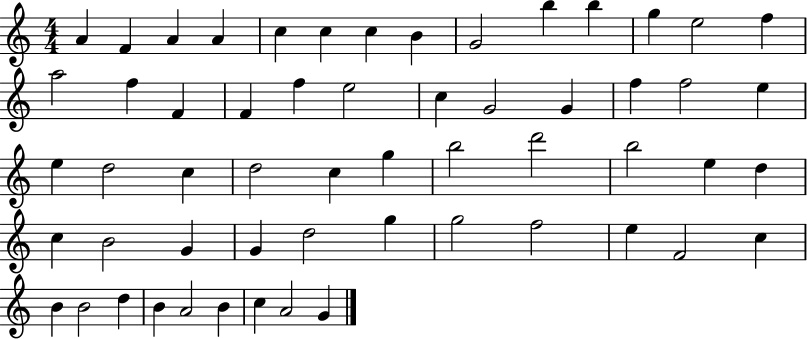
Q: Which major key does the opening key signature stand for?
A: C major